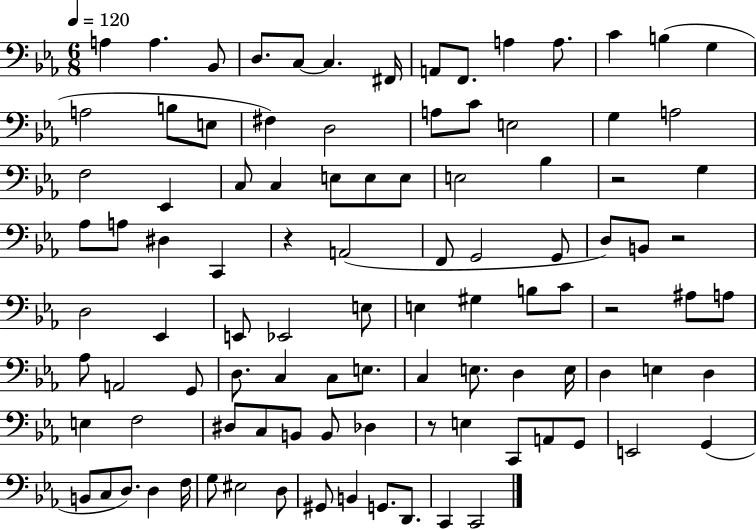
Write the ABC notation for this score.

X:1
T:
M:6/8
L:1/8
Q:1/4=120
K:Eb clef=bass
=A,2 =A,3 B,, | D,3/2 C,- C,3 ^F,,/2 | =A,, F,,3/2 =A,2 =A,3/2 | C2 (=B,2 G,2 |
=A,4 =B, =E, | ^F,2) D,4 | =A, C =E,4 | G,2 =A,4 |
F,4 E,,2 | C, C,2 =E, =E, =E, | =E,4 B,2 | z4 G,2 |
A, =A, ^D,2 C,,2 | z2 (=A,,4 | F,, G,,4 G,, | D,) =B,, z4 |
D,4 E,,2 | =E,, _E,,4 =E, | =E,2 ^G,2 =B, C | z4 ^A, =A, |
A, =A,,4 G,, | D,3/2 C,2 C, =E,3/2 | C,2 =E,3/2 D,2 =E,/2 | D,2 =E,2 D,2 |
=E,2 F,4 | ^D, C, =B,, =B,, _D,2 | z =E,2 C,, =A,, G,, | =E,,4 (G,,2 |
=B,, C, D,3/2) D,2 F,/2 | G, ^E,4 D, | ^G,, =B,,2 =G,,3/2 D,,3/2 | C,,2 C,,4 |]